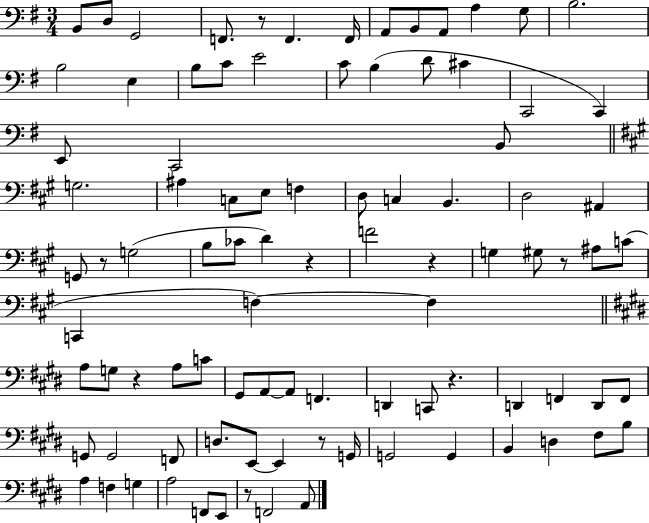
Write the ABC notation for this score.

X:1
T:
M:3/4
L:1/8
K:G clef=bass
B,, D, G,,4 | =F,,3/2 z =F,,3 =F,,/2 | A,, B,, A,, A,2 G, | B,6 |
B,4 E,2 | B, C E4 | C (B,2 D ^C2 | C,,4 C,,2) |
E,, C,,4 B,, ||
K:A clef=bass
=G,6 | ^A,2 =C, E, =F,2 | D, =C,2 B,,3 | D,4 ^A,,2 |
=G,, z (=G,4 | B, _C D2) z2 | =F4 z2 | =G,2 ^G, z ^A, (=C |
=C,,2 =F,2-) =F,2 ||
K:E clef=bass
A, =G, z2 A, =C | G,, A,,- A,, =F,,3 | =D,,2 =C,, z3 | =D,,2 =F,,2 =D,, =F,, |
=G,, =G,,4 =F,, | =D,3/2 E,,- E,,2 z =G,,/2 | =G,,4 =G,,2 | B,,2 =D,2 F, B, |
A,2 =F,2 =G,2 | A,4 =F,, E,, | z =F,,4 A,, |]